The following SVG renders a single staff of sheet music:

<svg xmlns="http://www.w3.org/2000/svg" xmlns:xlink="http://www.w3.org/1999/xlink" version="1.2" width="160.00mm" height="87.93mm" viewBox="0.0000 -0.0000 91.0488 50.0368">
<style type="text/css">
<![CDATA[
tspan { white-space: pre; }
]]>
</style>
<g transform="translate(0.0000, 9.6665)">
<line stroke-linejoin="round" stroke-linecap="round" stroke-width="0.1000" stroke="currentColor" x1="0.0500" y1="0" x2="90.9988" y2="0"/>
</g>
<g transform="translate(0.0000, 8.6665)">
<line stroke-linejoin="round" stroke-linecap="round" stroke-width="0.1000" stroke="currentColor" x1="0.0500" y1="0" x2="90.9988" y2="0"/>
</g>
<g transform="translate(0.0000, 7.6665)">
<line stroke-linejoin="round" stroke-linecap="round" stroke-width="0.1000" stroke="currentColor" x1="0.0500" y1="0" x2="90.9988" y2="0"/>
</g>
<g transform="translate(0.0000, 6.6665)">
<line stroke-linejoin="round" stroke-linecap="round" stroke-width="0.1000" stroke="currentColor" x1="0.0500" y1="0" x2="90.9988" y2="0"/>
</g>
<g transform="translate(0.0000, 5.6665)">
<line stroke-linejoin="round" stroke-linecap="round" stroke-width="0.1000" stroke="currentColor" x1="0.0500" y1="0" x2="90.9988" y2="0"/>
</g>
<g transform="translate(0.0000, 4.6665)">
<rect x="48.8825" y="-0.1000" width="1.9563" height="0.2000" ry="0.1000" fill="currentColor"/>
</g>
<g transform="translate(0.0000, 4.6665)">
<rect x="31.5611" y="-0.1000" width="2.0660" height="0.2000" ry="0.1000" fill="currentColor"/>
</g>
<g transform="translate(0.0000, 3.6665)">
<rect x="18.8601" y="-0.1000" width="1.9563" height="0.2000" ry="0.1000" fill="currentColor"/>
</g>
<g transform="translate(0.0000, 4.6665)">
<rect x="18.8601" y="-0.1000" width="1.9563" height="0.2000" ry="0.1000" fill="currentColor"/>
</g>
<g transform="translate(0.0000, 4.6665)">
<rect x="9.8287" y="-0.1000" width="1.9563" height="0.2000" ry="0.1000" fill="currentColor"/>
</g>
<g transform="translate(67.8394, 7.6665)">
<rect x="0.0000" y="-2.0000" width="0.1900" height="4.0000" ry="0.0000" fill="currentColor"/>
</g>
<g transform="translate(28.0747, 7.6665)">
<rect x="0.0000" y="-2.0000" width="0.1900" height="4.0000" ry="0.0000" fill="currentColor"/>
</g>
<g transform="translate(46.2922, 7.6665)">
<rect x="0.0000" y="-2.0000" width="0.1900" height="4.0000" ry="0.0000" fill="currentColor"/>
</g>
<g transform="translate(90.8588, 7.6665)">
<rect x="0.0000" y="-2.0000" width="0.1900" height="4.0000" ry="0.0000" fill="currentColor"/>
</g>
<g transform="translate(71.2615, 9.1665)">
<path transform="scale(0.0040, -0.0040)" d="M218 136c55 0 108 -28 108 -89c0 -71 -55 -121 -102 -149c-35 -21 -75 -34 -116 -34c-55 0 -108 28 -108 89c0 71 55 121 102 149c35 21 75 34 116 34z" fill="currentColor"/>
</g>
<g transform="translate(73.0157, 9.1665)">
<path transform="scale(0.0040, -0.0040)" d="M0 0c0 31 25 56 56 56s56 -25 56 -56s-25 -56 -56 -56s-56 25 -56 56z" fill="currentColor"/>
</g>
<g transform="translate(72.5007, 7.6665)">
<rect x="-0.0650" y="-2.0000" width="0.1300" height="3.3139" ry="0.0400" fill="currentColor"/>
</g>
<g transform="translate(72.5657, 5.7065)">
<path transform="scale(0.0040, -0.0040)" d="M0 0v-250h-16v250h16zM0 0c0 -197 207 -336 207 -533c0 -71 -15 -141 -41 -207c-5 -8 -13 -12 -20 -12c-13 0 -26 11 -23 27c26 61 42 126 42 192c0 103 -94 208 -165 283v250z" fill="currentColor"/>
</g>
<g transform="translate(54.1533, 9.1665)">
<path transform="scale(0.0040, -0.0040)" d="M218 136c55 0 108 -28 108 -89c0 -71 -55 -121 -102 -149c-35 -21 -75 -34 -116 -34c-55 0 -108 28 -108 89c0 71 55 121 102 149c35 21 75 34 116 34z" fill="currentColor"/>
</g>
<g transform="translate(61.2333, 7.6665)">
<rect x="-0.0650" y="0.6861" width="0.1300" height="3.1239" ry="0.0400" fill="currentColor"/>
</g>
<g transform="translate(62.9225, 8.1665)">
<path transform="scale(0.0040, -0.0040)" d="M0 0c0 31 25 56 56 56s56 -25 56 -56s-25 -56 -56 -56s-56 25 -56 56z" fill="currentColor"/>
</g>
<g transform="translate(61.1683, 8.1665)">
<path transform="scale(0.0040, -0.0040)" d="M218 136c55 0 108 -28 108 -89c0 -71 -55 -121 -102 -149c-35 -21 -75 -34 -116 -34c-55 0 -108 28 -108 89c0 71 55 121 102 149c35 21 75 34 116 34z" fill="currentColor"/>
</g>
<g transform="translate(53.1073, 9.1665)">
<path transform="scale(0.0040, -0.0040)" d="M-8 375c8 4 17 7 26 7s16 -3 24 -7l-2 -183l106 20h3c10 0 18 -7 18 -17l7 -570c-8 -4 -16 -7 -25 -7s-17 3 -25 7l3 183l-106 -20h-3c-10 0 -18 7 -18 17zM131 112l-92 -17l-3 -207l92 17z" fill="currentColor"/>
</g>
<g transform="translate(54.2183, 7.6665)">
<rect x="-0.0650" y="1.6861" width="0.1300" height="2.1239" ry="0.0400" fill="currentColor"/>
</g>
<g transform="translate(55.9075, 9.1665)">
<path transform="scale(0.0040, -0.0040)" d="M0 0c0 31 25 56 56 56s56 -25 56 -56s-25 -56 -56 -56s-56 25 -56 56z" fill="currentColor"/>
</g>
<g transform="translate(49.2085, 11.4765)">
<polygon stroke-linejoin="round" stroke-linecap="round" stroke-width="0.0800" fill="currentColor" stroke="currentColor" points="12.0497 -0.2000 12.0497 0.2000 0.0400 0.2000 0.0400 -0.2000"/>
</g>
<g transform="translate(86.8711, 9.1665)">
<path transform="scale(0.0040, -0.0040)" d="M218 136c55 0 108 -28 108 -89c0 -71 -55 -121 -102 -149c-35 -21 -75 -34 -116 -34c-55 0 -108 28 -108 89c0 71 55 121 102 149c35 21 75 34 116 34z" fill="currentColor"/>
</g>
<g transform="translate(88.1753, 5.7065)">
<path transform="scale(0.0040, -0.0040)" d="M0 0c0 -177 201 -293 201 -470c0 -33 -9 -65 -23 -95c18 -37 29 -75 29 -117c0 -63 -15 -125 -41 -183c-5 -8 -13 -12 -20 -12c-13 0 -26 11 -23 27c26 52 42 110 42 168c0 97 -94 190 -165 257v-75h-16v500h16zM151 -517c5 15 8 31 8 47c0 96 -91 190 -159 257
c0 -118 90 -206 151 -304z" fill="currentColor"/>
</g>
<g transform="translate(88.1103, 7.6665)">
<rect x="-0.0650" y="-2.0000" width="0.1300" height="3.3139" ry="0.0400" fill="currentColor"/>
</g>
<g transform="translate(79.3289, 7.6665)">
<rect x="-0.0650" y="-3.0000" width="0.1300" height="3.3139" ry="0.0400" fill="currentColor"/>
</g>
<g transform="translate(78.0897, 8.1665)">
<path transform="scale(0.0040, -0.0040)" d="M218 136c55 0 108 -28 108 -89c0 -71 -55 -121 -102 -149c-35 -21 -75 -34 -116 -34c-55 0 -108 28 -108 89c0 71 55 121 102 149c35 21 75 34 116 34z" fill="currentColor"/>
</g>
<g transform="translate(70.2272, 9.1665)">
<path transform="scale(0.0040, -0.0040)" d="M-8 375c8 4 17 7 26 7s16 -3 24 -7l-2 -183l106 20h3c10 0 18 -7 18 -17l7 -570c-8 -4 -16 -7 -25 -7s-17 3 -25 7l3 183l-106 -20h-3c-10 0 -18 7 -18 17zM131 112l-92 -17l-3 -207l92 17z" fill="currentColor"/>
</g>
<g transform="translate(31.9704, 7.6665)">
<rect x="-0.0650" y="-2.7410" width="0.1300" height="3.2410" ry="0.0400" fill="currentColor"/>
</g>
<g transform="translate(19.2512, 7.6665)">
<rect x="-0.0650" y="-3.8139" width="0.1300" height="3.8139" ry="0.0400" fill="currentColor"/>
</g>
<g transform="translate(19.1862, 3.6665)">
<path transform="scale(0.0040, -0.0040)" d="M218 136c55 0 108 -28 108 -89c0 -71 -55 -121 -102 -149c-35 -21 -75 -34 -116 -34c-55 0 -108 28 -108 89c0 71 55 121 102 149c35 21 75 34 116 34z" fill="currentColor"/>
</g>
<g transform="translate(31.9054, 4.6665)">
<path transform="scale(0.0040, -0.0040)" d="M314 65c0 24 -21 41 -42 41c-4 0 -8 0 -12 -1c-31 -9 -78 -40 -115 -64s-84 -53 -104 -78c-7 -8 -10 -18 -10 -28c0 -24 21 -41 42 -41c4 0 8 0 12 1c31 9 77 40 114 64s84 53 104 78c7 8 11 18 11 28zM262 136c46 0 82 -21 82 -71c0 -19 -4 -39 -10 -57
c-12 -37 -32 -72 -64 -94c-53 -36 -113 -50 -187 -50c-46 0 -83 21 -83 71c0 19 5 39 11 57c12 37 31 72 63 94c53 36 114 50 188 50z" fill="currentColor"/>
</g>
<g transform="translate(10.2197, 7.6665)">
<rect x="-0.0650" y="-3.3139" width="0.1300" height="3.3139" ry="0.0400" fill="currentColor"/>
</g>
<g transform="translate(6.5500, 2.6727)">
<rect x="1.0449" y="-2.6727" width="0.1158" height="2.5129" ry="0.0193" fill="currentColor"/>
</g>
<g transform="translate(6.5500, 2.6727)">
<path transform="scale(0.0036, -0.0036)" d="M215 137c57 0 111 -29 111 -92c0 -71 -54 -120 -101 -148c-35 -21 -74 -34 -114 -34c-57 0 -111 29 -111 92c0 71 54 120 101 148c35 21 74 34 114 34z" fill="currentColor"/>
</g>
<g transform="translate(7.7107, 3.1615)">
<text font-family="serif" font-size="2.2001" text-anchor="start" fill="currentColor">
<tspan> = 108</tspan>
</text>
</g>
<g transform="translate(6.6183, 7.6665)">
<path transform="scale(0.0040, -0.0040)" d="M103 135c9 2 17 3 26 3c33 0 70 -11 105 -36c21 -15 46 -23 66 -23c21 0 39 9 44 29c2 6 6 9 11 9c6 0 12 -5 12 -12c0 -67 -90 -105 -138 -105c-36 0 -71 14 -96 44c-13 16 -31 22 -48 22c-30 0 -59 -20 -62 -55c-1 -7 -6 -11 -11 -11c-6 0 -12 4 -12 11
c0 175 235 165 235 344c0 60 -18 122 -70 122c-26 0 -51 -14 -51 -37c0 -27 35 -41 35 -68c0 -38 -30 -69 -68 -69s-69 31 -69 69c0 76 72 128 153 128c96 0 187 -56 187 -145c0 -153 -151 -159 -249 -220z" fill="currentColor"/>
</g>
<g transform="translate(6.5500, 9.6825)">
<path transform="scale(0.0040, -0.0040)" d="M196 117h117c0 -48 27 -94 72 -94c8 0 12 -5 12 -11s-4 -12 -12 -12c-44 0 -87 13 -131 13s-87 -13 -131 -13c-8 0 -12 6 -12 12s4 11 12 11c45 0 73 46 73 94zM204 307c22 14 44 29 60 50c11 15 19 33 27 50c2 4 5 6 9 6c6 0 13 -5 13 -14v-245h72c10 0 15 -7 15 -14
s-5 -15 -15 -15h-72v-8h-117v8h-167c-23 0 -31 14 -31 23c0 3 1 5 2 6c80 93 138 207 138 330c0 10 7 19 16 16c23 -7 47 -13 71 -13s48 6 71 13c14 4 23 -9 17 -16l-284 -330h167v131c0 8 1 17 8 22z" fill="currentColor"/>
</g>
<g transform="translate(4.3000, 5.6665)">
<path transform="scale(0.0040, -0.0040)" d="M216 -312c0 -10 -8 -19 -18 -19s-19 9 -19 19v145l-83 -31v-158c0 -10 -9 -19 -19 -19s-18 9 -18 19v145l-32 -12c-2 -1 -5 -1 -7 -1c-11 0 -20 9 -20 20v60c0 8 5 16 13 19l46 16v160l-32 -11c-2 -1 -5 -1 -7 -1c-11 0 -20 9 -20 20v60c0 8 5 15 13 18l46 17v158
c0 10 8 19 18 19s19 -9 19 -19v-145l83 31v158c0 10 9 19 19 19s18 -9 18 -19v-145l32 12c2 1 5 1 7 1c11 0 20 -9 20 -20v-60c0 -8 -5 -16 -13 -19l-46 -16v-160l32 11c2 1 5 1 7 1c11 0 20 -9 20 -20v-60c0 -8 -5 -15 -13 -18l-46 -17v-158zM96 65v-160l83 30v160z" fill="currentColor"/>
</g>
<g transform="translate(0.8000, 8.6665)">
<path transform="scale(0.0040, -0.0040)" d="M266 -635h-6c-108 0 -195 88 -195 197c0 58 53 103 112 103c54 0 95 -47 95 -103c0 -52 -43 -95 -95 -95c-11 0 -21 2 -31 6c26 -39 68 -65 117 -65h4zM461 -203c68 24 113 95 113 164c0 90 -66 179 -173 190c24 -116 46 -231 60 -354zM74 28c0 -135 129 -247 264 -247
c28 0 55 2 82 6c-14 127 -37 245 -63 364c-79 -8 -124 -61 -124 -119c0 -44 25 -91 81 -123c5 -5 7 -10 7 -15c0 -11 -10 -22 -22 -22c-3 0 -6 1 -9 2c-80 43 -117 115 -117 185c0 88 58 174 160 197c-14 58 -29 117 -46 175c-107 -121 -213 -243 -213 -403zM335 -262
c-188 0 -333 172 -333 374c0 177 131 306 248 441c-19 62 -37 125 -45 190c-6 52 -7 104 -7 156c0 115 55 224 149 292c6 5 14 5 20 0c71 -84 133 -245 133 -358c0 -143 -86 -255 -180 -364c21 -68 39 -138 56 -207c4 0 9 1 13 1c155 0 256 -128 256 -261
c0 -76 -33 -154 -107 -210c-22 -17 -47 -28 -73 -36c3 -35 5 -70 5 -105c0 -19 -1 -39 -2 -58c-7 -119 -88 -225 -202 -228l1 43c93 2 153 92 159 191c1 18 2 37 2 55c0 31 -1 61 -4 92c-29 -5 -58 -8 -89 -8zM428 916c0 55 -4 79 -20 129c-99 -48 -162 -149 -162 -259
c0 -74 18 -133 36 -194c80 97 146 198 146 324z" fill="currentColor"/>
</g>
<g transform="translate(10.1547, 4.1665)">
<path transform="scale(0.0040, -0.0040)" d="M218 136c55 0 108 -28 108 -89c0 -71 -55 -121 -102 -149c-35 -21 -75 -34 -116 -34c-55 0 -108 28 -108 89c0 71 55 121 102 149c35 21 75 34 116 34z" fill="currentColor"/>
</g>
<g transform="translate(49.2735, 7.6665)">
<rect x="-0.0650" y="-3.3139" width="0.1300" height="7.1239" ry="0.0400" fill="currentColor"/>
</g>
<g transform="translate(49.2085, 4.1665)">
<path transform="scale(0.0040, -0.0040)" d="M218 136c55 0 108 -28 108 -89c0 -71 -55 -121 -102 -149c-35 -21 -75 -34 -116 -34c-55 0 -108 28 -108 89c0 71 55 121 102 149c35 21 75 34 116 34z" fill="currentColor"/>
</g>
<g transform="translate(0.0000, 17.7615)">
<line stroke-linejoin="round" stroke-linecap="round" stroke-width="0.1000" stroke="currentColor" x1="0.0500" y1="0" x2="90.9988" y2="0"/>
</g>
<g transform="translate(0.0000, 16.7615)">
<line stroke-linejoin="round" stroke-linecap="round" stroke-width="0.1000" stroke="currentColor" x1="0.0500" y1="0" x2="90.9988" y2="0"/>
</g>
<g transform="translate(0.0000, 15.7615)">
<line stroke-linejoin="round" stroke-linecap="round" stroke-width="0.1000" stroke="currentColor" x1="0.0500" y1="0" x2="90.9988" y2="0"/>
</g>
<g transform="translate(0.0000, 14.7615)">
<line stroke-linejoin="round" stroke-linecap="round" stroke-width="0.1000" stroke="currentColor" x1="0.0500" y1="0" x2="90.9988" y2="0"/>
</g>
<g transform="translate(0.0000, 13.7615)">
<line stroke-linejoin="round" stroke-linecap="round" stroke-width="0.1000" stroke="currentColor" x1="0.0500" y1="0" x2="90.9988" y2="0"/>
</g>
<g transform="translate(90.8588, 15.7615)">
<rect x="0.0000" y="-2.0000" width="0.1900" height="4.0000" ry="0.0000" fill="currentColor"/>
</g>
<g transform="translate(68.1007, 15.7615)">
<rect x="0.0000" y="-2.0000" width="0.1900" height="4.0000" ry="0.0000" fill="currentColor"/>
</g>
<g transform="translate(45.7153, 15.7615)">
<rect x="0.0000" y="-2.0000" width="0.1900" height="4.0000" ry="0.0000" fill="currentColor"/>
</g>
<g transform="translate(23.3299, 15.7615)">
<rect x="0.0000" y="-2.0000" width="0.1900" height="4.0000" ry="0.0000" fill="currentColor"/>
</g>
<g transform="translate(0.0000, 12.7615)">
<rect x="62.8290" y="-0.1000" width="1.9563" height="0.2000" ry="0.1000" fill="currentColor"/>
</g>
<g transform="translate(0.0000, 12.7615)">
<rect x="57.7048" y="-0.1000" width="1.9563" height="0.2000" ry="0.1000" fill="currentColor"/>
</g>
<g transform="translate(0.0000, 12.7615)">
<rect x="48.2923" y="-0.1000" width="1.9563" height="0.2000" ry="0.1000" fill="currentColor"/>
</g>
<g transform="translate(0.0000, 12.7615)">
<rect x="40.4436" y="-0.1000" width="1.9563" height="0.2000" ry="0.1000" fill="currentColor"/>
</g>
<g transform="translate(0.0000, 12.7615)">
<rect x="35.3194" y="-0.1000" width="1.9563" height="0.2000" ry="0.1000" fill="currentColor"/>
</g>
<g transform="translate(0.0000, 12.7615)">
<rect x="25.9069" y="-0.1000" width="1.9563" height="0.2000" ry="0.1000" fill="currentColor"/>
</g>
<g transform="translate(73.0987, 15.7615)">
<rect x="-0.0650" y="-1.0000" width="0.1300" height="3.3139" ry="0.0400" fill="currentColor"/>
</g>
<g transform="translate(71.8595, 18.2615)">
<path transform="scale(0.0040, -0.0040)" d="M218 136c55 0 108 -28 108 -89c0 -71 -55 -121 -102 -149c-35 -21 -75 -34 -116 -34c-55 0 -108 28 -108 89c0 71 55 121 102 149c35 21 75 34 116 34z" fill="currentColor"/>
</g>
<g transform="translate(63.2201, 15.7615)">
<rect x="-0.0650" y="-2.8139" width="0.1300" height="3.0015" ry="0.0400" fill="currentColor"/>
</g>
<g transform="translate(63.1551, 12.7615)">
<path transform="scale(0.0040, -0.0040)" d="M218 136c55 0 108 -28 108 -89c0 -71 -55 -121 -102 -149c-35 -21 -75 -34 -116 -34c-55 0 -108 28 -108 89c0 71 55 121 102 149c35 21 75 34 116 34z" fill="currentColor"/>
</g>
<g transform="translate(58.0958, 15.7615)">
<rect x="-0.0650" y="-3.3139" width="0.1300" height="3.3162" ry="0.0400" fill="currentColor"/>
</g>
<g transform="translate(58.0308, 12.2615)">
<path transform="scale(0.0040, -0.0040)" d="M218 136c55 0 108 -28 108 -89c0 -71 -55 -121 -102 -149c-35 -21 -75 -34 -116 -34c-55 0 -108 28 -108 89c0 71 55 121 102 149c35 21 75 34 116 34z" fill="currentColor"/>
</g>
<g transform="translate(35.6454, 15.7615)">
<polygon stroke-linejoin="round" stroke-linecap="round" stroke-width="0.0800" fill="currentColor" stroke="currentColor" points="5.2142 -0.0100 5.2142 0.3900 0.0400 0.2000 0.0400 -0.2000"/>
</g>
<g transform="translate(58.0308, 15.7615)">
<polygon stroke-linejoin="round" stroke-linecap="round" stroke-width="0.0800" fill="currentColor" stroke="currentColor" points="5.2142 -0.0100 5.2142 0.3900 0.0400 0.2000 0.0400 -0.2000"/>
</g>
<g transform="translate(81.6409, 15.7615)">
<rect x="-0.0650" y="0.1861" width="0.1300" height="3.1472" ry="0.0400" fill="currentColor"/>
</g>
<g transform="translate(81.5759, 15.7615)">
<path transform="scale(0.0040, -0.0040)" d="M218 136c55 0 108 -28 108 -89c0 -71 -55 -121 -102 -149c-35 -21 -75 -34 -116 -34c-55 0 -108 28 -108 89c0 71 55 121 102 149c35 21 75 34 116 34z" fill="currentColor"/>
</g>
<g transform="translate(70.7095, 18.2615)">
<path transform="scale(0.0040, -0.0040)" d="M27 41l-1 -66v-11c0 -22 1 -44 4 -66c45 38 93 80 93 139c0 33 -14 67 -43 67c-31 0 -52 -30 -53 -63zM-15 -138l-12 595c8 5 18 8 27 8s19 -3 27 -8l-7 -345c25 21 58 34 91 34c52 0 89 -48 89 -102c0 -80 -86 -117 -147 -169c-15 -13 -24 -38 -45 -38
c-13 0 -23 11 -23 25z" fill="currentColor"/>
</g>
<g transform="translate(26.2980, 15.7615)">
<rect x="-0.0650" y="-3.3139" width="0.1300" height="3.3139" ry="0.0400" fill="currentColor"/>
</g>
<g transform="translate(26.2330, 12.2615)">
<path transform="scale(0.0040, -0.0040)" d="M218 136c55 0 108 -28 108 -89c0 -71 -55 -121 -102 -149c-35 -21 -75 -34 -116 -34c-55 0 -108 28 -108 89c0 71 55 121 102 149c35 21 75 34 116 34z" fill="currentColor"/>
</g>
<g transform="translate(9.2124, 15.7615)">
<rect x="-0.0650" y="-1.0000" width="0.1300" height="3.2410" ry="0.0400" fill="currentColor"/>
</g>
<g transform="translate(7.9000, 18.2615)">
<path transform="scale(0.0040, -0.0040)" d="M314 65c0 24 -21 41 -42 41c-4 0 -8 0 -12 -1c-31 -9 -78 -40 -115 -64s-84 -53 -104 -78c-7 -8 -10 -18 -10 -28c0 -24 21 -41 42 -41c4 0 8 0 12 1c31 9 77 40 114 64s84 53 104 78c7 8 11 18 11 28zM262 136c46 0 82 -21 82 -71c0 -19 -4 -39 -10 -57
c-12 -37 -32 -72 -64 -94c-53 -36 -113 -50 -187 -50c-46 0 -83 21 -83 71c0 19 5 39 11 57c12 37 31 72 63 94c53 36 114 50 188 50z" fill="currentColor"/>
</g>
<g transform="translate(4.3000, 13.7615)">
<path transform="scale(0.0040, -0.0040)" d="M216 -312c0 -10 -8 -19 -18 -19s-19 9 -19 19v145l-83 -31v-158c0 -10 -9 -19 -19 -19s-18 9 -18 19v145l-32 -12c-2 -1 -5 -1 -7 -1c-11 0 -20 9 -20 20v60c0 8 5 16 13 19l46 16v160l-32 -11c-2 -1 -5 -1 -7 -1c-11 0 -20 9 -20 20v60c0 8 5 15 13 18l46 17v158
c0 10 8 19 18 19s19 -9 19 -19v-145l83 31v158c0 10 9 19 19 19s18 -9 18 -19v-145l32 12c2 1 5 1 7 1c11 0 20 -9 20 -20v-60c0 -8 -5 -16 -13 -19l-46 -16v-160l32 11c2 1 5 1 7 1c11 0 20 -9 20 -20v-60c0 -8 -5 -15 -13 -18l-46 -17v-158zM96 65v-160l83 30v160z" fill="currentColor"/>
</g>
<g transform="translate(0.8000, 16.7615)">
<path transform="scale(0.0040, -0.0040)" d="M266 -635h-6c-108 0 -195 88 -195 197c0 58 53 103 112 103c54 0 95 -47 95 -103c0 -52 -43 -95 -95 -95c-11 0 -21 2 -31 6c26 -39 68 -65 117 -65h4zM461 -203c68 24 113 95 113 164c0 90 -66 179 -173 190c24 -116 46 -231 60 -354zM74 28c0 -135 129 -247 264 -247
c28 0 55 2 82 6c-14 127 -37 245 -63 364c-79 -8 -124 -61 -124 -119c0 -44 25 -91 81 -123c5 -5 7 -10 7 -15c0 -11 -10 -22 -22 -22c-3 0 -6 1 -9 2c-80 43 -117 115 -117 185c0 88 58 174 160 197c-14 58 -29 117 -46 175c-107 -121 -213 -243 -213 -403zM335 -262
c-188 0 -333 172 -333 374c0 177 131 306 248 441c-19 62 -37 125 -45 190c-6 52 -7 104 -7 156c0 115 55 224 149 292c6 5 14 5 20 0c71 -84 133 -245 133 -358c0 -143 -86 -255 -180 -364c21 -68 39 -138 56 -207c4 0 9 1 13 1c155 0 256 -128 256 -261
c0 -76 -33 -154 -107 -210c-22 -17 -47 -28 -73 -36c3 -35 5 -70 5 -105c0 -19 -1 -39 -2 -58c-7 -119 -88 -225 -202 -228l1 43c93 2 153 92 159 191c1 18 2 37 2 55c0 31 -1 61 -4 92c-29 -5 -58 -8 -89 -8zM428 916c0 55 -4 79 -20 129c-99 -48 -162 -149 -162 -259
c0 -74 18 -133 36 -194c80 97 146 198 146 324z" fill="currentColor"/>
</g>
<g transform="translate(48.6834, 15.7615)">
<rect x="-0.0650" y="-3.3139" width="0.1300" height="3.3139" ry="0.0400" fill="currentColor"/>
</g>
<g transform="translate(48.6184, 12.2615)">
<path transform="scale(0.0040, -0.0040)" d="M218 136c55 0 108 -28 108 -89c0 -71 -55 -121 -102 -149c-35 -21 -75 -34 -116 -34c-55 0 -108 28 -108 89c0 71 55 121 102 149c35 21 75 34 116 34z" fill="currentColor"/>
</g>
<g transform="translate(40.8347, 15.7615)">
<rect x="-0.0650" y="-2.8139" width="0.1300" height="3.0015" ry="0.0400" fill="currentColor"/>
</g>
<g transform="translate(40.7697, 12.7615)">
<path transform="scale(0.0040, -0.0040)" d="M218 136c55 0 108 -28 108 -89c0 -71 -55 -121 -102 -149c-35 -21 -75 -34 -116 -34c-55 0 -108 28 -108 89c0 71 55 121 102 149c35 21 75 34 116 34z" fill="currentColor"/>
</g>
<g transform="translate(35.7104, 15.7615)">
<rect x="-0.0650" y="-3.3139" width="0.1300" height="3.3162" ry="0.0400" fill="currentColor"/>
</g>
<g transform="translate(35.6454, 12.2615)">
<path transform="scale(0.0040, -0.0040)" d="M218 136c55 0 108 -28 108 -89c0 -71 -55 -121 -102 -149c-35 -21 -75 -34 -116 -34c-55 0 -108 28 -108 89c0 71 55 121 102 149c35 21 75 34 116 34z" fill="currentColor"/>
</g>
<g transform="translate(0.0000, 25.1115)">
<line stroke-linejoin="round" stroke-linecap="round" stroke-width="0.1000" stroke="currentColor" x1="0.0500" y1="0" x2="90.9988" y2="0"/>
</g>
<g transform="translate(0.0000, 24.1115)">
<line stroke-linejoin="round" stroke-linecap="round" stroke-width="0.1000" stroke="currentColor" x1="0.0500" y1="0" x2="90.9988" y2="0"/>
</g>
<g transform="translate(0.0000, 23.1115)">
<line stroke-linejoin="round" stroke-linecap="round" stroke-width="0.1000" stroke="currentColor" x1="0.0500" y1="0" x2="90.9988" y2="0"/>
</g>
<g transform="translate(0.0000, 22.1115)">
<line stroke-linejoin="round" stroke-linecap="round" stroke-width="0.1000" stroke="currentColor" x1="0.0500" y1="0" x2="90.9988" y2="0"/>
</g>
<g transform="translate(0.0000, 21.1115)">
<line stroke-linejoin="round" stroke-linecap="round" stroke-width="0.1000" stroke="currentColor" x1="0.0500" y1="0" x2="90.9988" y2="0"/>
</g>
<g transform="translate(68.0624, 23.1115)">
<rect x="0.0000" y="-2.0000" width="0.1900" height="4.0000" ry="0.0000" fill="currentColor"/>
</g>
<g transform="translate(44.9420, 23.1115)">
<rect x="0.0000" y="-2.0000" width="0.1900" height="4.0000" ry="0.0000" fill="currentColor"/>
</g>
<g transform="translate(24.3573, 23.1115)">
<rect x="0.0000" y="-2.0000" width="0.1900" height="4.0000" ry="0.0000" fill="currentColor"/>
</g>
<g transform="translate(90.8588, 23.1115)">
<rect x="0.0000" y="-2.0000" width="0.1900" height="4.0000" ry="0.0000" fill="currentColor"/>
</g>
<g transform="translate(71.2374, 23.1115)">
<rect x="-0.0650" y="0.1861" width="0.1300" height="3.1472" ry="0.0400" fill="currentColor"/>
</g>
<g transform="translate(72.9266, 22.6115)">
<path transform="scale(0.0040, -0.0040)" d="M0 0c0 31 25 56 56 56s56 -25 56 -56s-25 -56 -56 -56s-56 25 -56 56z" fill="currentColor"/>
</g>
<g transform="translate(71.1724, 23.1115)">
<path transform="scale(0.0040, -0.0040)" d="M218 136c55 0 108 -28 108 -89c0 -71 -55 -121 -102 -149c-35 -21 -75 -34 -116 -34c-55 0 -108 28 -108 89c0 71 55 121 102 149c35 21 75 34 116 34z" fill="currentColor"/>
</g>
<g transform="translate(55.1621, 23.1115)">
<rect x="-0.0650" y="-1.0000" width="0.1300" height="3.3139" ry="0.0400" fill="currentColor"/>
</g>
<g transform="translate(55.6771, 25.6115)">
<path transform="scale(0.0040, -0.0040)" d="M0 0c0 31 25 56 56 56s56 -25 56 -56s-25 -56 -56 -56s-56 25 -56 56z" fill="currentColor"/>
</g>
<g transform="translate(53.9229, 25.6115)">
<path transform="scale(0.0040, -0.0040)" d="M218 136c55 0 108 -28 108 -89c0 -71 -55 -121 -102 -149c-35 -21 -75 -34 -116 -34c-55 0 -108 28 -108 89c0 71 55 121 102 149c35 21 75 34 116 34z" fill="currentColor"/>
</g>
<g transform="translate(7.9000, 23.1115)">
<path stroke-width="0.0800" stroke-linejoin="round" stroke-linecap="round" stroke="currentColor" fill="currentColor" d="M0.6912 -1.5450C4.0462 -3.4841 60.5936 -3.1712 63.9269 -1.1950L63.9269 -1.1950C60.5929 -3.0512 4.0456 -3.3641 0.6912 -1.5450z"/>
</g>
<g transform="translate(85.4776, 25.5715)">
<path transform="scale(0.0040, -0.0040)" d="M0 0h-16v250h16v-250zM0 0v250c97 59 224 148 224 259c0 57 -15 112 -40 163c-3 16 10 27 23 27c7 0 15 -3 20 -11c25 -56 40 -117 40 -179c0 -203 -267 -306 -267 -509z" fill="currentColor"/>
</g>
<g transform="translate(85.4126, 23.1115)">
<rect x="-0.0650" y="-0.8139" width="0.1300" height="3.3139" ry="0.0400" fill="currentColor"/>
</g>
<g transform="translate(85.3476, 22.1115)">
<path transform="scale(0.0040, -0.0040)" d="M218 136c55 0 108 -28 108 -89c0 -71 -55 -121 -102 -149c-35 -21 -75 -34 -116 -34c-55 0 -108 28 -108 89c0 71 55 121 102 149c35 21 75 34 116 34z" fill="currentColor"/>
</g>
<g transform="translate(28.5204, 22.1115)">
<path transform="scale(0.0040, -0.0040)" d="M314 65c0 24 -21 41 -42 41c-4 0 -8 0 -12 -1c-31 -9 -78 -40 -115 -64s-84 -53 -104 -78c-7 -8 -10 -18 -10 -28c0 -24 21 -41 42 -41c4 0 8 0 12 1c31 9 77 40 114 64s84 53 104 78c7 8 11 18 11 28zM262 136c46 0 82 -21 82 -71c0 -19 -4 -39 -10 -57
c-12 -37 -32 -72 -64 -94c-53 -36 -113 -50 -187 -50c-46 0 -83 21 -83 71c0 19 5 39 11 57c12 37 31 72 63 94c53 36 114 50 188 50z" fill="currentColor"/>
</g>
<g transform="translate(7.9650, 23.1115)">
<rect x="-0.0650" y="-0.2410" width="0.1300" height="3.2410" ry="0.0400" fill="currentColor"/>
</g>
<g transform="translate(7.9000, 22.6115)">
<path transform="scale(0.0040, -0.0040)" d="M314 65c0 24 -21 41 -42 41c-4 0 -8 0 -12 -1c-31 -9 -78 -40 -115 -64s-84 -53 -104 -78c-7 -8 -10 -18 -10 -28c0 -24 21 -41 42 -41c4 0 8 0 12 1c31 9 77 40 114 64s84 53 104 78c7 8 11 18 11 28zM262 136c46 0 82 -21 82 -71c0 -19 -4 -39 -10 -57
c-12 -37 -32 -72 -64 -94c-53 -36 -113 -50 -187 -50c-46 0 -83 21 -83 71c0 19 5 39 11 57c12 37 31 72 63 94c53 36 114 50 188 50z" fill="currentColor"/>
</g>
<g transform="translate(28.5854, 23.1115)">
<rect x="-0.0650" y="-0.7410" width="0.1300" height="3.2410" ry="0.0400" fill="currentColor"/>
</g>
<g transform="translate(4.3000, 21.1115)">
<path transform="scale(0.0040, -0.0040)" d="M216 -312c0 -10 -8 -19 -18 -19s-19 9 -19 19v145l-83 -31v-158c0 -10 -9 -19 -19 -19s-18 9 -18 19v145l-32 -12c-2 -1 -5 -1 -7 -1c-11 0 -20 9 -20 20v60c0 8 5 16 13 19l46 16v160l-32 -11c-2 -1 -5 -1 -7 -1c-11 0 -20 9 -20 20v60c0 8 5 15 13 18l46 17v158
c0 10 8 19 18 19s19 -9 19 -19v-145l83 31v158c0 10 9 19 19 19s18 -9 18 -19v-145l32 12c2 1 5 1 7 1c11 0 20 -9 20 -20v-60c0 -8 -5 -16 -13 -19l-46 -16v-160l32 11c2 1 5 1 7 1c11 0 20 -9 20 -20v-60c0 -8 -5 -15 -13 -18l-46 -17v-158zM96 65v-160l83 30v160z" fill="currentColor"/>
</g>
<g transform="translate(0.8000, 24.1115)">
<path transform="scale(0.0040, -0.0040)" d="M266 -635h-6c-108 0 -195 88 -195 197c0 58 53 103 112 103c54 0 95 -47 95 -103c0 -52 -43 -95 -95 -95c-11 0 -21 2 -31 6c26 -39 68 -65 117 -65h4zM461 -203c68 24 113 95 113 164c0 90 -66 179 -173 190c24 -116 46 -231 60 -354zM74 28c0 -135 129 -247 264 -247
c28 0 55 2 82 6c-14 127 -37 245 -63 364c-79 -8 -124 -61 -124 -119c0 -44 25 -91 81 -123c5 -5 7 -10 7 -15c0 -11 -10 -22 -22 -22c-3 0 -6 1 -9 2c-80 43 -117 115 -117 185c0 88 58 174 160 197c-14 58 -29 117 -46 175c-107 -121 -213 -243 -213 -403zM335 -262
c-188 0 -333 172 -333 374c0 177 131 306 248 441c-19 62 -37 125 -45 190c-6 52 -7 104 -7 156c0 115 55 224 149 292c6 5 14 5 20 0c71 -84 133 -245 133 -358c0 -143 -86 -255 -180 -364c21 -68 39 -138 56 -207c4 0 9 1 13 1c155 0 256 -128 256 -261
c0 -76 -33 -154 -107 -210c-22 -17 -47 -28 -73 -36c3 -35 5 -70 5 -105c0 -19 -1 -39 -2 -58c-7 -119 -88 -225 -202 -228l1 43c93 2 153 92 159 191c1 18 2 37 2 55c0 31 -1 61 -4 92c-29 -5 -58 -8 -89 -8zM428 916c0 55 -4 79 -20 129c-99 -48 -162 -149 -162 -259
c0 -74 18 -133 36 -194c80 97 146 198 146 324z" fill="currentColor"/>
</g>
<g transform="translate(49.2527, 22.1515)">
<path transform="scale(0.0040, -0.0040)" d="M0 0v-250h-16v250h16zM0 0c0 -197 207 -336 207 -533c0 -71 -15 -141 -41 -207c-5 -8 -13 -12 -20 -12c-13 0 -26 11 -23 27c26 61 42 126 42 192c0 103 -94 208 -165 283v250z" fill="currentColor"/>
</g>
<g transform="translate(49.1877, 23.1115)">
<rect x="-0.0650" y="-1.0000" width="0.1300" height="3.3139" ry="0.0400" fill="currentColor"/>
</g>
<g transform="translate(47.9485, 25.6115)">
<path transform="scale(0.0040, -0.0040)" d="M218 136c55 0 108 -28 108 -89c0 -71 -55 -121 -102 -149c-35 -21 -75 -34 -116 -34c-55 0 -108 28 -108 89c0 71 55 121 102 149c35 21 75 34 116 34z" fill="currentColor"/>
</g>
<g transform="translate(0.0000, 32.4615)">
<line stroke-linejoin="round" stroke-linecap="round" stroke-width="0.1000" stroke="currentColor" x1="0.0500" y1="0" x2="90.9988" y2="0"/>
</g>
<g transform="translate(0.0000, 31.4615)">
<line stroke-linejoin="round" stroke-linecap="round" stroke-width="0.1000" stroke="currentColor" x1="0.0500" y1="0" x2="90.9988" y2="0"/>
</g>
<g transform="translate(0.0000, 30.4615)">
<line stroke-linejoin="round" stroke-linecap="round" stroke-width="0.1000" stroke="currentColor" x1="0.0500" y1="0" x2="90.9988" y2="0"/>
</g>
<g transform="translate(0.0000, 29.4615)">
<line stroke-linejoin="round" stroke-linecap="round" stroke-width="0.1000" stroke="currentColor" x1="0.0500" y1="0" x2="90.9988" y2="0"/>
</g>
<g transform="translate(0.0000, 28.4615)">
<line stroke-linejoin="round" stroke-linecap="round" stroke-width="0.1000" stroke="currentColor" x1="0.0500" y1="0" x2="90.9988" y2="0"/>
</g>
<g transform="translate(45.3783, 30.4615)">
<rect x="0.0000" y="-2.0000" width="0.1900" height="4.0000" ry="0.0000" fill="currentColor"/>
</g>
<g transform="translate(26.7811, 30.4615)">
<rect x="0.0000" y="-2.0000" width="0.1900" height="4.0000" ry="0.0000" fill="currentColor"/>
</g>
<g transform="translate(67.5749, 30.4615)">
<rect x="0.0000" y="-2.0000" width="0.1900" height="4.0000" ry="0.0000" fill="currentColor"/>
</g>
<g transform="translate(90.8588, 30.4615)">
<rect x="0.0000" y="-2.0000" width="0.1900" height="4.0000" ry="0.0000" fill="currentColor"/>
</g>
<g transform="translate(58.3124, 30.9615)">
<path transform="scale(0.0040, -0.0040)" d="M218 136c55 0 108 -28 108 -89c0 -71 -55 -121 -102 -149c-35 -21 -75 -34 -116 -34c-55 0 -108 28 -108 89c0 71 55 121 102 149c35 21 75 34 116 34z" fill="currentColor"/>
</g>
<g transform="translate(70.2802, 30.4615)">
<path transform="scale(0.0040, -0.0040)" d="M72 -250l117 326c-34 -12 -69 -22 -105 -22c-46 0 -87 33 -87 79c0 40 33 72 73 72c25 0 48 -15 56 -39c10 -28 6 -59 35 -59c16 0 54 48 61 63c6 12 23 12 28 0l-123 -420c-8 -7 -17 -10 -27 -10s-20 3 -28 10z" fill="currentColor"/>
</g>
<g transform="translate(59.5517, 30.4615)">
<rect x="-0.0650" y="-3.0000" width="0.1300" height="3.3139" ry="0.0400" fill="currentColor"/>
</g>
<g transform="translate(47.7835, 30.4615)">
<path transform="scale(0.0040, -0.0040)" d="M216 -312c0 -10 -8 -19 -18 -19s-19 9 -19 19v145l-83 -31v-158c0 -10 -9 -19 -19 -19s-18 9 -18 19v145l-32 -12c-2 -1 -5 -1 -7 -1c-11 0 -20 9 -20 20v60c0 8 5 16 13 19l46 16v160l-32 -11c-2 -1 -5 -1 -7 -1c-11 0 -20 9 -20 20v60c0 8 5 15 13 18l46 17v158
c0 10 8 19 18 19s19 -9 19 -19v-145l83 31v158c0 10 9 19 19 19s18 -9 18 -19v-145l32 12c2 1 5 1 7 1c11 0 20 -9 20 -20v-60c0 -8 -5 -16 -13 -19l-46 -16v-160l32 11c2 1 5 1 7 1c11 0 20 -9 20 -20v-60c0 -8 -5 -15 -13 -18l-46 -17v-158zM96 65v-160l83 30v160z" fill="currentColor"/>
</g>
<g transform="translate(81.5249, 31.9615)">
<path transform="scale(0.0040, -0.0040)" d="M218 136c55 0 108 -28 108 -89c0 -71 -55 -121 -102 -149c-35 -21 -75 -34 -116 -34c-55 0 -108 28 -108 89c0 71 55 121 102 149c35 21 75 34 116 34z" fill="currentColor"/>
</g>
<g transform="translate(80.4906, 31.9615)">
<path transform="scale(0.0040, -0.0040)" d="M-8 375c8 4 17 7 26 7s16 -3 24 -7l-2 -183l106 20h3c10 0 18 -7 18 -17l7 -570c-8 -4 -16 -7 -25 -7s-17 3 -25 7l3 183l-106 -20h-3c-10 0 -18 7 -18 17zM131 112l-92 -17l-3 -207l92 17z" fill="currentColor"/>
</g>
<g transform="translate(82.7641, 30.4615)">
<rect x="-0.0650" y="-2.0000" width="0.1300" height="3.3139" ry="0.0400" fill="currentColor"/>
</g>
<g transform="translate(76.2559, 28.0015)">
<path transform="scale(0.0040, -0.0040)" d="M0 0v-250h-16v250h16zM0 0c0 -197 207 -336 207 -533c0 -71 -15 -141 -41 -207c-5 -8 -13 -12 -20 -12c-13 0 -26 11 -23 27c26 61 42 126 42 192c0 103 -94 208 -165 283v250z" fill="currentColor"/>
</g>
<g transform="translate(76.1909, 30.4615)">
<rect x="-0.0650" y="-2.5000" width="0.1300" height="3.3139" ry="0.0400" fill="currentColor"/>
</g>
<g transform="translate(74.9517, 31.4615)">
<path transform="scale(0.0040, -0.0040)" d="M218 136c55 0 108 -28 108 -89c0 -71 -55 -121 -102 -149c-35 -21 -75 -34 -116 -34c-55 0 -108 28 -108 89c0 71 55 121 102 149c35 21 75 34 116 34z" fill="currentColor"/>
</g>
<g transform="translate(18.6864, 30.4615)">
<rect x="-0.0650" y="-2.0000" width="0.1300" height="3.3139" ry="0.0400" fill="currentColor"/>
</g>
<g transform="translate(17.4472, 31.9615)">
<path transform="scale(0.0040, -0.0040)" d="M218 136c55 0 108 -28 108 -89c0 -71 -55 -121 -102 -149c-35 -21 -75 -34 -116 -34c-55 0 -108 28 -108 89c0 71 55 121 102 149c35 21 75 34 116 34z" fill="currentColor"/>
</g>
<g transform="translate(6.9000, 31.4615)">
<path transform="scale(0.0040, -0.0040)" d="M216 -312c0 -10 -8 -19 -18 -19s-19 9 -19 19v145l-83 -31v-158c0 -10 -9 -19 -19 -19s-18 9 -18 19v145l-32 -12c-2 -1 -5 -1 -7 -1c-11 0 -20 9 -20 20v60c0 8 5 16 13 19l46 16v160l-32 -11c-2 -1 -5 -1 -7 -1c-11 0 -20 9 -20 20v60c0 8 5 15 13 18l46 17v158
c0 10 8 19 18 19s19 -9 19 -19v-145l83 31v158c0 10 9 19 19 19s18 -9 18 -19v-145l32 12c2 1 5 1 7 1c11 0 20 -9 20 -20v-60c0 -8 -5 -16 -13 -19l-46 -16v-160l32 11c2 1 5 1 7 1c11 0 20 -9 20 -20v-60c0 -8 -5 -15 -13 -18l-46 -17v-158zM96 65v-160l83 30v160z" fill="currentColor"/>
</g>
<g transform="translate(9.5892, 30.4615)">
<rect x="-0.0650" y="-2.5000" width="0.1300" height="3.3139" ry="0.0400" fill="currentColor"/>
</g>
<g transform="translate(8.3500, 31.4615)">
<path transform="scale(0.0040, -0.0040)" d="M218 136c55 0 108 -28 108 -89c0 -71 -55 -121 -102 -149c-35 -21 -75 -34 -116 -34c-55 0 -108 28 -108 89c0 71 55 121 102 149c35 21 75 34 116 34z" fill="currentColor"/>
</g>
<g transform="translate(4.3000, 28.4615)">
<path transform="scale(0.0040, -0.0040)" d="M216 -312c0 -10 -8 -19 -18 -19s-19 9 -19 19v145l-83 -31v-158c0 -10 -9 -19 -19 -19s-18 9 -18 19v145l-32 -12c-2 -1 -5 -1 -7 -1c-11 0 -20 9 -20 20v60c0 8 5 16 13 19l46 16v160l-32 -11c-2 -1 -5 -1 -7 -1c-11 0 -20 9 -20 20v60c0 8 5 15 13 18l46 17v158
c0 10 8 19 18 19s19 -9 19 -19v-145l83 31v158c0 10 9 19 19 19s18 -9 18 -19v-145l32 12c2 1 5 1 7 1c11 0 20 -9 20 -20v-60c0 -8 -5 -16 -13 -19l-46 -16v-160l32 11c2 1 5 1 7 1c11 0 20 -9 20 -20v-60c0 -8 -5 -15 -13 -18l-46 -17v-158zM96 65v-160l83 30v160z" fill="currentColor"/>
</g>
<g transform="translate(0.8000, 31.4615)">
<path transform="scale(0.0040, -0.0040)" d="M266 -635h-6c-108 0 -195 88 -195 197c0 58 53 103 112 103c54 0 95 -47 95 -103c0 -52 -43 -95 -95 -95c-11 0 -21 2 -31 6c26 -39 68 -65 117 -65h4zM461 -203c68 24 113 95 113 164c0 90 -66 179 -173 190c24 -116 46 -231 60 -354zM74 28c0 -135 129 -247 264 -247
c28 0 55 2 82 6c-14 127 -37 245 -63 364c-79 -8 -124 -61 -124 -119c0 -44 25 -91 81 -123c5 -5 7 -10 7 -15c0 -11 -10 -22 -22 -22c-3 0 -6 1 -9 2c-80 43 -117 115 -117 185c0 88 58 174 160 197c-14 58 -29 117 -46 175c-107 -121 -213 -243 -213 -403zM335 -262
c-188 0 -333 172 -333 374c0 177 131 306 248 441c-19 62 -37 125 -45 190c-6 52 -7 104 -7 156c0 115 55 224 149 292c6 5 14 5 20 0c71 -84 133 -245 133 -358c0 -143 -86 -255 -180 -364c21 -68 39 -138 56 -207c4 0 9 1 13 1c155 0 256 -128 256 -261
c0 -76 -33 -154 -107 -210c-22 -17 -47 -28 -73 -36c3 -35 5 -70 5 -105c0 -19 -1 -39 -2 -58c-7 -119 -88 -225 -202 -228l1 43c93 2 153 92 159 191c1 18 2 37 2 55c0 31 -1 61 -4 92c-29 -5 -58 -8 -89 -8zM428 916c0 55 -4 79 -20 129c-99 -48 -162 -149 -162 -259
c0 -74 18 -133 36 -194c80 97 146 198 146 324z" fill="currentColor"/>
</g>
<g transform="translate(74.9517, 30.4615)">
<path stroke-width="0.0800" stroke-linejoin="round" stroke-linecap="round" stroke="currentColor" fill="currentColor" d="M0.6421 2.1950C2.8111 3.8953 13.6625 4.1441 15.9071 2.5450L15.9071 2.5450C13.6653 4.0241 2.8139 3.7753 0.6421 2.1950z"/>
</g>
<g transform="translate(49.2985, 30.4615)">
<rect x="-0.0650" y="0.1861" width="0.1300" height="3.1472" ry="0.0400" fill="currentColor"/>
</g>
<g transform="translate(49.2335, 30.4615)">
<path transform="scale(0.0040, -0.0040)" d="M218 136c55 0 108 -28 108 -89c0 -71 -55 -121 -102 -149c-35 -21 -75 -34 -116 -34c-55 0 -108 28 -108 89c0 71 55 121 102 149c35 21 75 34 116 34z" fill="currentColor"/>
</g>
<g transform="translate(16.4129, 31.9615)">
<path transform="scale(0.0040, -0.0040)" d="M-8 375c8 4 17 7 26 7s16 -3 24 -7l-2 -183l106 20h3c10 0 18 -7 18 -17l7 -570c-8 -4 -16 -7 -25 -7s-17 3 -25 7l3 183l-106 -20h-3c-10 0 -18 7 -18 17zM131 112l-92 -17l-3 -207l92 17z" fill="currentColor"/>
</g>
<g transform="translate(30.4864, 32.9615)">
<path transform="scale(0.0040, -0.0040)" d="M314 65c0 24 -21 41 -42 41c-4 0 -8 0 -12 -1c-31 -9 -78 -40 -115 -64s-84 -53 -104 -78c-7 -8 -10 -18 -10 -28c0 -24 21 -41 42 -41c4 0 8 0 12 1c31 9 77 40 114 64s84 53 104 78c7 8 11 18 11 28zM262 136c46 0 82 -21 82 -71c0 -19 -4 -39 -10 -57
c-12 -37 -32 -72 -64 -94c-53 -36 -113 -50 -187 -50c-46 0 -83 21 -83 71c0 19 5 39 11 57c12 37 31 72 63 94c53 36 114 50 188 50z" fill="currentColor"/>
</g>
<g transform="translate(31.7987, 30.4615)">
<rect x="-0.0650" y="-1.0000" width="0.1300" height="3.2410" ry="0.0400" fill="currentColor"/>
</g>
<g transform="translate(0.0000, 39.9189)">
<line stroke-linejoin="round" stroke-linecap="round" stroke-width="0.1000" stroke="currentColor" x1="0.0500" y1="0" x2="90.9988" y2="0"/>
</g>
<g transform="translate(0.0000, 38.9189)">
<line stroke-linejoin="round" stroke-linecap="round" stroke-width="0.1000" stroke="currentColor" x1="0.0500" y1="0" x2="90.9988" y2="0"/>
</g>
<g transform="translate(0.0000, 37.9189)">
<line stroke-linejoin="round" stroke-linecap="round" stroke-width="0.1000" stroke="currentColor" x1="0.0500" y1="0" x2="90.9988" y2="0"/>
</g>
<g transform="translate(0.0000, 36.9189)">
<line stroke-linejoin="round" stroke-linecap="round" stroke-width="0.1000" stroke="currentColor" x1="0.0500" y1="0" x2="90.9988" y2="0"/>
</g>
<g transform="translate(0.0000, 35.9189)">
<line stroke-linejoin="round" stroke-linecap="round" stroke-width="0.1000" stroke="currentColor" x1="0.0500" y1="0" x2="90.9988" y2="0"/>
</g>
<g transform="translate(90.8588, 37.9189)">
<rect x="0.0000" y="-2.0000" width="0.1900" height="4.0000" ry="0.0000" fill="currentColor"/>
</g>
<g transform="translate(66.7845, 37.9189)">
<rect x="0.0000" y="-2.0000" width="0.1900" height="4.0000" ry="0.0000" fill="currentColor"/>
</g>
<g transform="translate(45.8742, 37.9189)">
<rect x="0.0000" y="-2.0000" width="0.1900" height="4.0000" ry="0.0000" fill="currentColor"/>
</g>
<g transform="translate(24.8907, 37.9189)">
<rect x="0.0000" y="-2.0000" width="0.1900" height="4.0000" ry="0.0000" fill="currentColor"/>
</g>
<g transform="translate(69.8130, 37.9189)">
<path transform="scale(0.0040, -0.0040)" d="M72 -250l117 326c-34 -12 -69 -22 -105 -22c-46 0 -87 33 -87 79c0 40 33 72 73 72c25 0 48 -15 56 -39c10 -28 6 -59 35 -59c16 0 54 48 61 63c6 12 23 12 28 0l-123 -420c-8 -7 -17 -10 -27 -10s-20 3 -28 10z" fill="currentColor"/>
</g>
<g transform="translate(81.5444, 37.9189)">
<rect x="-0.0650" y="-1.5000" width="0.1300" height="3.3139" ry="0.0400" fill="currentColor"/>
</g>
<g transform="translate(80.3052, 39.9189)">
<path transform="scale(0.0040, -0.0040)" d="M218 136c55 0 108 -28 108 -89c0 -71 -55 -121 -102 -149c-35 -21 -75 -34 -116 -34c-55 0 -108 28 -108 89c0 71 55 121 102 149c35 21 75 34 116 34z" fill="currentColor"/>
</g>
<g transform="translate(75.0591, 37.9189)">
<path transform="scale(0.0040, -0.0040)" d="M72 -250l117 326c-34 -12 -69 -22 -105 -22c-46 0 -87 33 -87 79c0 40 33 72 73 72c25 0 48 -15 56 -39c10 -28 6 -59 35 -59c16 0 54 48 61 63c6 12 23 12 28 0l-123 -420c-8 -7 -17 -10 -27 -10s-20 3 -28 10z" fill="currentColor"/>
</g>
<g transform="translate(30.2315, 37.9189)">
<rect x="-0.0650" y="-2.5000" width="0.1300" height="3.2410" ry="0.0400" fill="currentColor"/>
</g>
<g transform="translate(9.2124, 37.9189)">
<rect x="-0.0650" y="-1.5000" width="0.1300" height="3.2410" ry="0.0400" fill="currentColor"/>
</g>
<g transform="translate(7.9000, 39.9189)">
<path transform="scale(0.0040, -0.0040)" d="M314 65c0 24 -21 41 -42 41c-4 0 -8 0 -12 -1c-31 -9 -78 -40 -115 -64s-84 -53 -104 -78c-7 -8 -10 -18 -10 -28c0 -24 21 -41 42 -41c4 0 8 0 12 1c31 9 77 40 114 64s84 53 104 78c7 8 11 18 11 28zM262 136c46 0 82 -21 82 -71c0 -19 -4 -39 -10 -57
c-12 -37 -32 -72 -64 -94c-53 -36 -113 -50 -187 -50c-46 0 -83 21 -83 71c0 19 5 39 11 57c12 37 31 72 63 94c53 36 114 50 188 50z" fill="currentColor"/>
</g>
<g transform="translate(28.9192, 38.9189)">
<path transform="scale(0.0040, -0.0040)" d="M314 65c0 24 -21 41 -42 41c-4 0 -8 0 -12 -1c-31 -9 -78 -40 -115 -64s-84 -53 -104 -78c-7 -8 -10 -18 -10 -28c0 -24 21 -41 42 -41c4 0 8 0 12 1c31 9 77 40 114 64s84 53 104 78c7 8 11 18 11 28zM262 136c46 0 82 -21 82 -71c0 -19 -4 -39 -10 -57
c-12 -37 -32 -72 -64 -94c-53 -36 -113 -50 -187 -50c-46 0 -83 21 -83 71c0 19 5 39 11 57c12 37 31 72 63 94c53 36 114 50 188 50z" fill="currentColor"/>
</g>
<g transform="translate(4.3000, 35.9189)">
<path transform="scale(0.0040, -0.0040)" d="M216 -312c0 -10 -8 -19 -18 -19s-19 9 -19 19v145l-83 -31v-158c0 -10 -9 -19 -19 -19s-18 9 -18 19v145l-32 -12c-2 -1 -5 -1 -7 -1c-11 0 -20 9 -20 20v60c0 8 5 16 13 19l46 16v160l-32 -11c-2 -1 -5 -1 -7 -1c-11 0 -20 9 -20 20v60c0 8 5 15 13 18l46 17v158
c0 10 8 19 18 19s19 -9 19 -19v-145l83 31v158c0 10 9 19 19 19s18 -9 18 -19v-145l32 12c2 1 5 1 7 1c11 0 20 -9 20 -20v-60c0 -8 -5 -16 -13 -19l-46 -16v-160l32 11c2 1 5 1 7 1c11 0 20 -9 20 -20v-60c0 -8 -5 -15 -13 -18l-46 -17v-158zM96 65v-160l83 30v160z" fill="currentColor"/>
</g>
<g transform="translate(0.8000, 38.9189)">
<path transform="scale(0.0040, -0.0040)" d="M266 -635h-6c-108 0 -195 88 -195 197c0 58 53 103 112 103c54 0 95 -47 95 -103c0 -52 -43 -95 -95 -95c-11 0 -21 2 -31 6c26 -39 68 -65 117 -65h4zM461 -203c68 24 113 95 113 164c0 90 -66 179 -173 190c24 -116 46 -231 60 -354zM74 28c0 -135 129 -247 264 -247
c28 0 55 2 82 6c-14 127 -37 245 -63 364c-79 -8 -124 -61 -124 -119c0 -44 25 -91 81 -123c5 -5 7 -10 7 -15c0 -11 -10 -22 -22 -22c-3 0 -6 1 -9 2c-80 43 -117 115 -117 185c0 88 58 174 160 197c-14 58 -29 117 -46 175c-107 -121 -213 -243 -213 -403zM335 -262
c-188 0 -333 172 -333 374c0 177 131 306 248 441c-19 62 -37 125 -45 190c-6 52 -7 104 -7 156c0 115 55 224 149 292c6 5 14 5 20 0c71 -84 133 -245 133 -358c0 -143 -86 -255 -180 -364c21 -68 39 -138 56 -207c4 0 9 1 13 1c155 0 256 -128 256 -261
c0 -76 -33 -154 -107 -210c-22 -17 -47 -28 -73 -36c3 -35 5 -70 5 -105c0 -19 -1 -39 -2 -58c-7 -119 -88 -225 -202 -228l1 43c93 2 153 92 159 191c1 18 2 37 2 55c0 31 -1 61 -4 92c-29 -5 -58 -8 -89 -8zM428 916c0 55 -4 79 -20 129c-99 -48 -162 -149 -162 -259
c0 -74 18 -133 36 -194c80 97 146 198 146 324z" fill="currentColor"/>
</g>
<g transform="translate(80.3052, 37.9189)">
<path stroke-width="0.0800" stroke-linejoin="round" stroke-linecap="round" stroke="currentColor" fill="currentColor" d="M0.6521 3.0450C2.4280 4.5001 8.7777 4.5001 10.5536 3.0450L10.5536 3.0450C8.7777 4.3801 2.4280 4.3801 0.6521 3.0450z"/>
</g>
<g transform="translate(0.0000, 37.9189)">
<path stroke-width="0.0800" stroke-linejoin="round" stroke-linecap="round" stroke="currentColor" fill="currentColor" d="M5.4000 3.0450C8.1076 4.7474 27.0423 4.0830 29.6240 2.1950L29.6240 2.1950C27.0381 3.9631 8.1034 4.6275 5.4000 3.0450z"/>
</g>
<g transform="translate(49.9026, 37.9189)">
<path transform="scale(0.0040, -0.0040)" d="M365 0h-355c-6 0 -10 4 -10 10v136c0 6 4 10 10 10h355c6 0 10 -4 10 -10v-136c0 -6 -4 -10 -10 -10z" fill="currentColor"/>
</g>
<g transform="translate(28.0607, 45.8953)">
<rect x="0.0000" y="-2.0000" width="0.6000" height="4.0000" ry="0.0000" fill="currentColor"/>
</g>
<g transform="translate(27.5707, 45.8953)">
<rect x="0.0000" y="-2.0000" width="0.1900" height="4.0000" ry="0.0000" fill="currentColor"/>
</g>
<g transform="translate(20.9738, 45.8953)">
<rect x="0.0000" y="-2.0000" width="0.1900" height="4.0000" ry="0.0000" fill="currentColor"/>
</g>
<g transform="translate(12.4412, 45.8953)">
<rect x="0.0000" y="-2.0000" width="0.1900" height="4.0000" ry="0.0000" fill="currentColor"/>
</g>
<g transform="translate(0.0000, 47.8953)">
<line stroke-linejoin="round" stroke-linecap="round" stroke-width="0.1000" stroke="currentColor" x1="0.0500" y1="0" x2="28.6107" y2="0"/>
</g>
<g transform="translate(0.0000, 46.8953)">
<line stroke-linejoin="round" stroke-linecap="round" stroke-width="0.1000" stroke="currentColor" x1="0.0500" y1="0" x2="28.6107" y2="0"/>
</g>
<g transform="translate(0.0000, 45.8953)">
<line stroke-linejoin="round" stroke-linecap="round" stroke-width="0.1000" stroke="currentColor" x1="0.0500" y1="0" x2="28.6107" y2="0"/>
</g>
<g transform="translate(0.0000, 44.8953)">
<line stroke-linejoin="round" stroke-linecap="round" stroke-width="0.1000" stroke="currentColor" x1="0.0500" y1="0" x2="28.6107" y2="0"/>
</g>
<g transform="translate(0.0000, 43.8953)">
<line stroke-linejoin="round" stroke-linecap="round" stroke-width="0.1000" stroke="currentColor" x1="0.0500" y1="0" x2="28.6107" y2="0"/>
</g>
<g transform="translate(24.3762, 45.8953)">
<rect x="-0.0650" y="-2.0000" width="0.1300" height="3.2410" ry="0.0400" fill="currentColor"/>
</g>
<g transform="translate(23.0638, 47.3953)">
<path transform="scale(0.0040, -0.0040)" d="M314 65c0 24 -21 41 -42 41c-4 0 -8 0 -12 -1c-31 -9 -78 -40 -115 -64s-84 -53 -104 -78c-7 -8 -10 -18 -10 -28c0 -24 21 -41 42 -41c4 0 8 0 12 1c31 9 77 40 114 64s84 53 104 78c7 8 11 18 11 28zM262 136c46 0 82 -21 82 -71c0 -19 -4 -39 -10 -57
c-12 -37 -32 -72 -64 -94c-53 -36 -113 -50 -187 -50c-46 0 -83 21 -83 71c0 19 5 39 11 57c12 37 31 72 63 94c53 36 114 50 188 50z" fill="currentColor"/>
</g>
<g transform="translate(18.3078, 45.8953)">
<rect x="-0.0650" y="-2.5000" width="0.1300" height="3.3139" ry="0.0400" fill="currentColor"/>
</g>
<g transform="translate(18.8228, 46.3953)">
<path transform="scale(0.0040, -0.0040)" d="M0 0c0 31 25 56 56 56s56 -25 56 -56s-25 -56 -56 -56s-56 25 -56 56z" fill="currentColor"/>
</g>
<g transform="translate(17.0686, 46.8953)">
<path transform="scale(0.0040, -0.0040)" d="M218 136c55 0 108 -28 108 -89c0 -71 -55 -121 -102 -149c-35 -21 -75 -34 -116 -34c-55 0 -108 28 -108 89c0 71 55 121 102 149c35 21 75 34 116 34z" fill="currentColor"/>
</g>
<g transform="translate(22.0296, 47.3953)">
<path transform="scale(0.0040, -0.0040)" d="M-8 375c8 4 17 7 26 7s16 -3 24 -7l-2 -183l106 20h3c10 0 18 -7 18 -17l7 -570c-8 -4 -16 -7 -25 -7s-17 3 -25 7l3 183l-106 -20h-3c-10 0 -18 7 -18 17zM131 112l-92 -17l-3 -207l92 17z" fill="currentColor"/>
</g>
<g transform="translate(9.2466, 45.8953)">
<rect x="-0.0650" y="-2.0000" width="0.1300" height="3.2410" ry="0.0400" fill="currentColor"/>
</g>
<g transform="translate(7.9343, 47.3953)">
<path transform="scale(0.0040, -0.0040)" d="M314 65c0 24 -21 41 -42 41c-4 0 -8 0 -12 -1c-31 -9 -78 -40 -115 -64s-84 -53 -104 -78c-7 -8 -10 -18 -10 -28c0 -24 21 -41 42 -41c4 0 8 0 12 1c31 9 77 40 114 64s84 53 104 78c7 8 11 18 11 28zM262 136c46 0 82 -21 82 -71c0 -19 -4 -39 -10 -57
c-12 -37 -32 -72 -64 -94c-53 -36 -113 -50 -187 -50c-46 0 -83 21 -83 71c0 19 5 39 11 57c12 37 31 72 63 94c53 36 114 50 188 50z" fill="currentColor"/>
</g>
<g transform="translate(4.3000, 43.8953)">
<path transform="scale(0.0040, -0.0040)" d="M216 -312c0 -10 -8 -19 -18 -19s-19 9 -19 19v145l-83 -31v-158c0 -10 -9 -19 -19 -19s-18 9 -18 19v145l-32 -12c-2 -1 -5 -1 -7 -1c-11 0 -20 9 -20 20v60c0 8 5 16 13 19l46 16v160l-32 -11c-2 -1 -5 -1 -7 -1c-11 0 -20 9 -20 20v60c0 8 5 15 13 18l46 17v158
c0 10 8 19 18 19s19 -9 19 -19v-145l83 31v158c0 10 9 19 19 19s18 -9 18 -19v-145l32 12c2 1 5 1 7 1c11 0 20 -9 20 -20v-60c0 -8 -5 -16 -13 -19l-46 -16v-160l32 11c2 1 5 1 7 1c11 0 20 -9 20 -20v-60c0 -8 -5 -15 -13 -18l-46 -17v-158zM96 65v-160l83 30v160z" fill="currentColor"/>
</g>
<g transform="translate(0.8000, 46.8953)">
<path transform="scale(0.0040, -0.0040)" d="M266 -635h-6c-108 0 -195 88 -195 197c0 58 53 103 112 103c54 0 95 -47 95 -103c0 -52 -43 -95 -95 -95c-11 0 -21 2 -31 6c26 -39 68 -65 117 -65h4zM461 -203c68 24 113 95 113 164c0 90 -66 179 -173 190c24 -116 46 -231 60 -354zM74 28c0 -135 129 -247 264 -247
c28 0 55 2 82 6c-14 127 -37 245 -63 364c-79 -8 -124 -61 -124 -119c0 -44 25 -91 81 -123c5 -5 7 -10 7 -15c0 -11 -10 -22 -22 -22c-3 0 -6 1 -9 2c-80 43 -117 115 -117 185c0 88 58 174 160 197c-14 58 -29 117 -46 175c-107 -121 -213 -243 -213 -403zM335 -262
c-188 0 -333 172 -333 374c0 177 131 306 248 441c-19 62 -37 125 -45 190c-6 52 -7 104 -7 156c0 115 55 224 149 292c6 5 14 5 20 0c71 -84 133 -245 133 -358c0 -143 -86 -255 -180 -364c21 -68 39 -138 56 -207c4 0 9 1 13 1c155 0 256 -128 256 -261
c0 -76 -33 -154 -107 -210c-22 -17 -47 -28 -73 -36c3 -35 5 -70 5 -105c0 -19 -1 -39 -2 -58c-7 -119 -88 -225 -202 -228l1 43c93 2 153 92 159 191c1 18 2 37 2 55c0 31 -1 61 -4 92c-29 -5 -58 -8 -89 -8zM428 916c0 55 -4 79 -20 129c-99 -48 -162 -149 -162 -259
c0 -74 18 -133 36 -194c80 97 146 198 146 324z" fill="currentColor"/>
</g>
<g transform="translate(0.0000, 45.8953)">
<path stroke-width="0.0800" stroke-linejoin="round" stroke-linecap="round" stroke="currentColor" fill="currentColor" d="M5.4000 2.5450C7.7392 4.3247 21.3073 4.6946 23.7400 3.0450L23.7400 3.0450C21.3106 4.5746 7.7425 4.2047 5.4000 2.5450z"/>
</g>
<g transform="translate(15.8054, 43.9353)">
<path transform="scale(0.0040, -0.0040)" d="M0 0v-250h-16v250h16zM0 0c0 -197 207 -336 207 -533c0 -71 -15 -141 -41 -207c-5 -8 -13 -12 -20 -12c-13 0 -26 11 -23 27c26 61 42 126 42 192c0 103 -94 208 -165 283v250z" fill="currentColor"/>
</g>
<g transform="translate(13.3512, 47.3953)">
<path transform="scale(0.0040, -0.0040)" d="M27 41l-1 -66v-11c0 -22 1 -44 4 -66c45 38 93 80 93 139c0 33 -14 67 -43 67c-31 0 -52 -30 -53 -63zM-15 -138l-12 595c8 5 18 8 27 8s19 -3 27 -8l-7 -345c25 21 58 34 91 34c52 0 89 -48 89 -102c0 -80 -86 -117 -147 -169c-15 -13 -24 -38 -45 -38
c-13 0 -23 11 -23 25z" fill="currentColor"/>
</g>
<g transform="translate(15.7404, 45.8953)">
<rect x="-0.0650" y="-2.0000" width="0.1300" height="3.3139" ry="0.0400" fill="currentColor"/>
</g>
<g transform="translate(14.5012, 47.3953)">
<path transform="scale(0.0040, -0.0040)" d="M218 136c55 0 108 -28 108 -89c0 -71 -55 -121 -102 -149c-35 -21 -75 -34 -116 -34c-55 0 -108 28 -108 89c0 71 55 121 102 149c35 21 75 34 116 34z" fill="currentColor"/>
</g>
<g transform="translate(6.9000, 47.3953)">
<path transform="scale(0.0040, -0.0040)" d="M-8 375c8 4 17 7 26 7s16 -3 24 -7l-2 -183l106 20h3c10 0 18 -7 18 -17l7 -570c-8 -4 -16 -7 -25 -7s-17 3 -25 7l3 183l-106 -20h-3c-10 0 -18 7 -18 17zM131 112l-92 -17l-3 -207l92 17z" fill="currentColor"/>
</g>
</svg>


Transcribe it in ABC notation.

X:1
T:
M:2/4
L:1/8
Q:1/4=108
K:G
b2 c'2 | a4 | b =F3/2 A3/2 | =F3/2 A2 =F/2 |
D4 | b2 b a | b2 b a | _D2 B2 |
(c4 | d4 | D D3 | B3) d |
^G2 =F2 | D4 | ^B2 A2 | z (G =F2 |
E4 | G4) | z4 | z z (E2 |
=F4 | _F G3 | =F4) |]